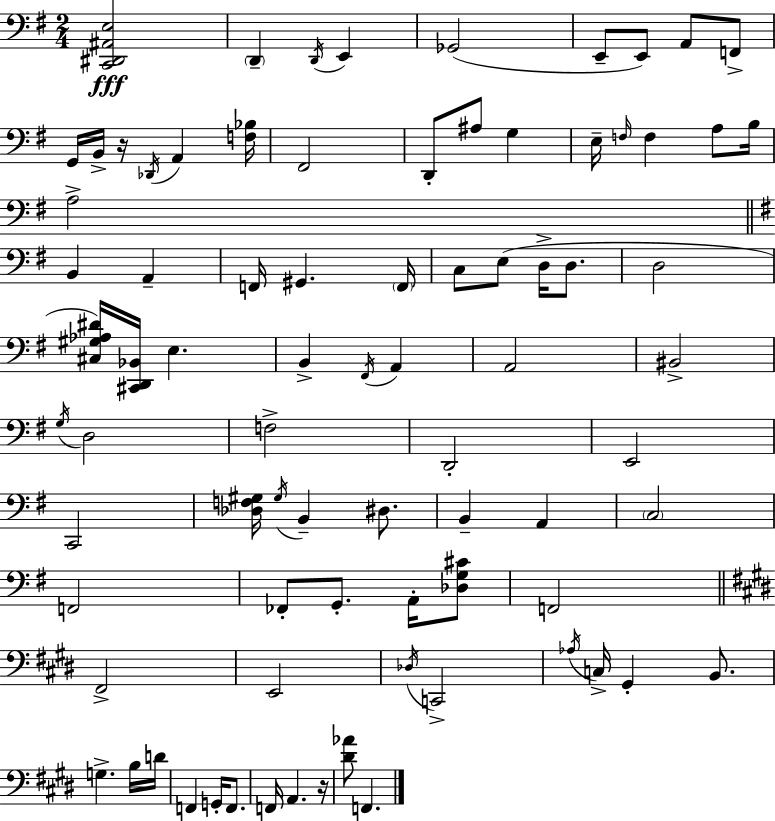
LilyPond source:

{
  \clef bass
  \numericTimeSignature
  \time 2/4
  \key g \major
  <c, dis, ais, e>2\fff | \parenthesize d,4-- \acciaccatura { d,16 } e,4 | ges,2( | e,8-- e,8) a,8 f,8-> | \break g,16 b,16-> r16 \acciaccatura { des,16 } a,4 <f bes>16 | fis,2 | d,8-. ais8 g4 | e16-- \grace { f16 } f4 a8 b16 | \break a2-> | \bar "||" \break \key g \major b,4 a,4-- | f,16 gis,4. \parenthesize f,16 | c8 e8( d16-> d8. | d2 | \break <cis gis aes dis'>16) <cis, d, bes,>16 e4. | b,4-> \acciaccatura { fis,16 } a,4 | a,2 | bis,2-> | \break \acciaccatura { g16 } d2 | f2-> | d,2-. | e,2 | \break c,2 | <des f gis>16 \acciaccatura { gis16 } b,4-- dis8. | b,4-- a,4 | \parenthesize c2 | \break f,2 | fes,8-. g,8.-. a,16-. <des g cis'>8 | f,2 | \bar "||" \break \key e \major fis,2-> | e,2 | \acciaccatura { des16 } c,2-> | \acciaccatura { aes16 } c16-> gis,4-. b,8. | \break g4.-> b16 d'16 | f,4 g,16-. f,8. | f,16 a,4. r16 | <dis' aes'>8 f,4. | \break \bar "|."
}